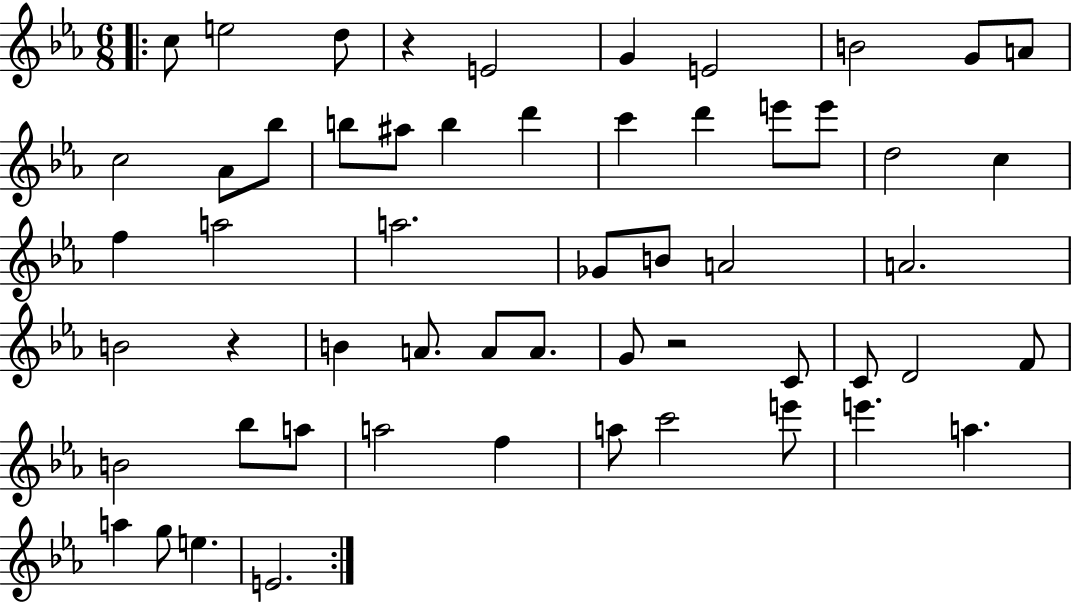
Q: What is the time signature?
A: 6/8